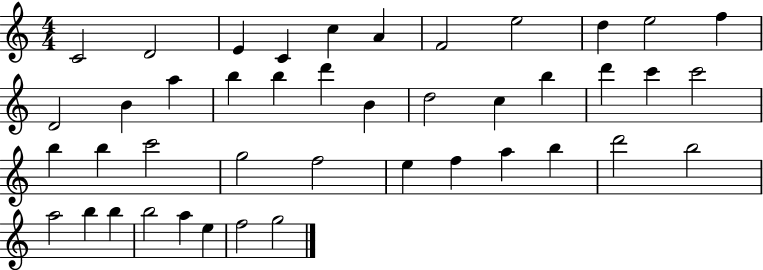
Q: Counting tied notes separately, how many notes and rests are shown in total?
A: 43